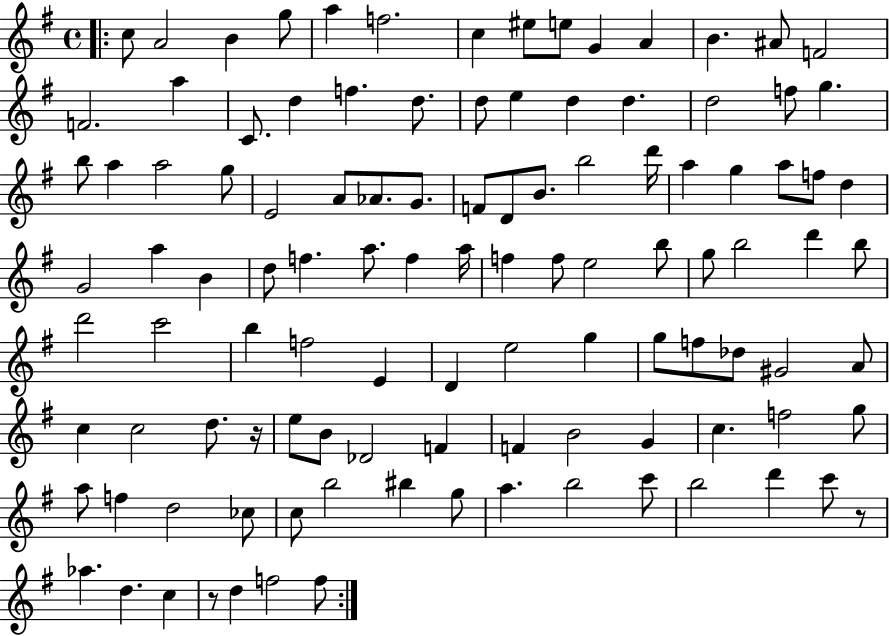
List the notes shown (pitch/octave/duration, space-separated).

C5/e A4/h B4/q G5/e A5/q F5/h. C5/q E#5/e E5/e G4/q A4/q B4/q. A#4/e F4/h F4/h. A5/q C4/e. D5/q F5/q. D5/e. D5/e E5/q D5/q D5/q. D5/h F5/e G5/q. B5/e A5/q A5/h G5/e E4/h A4/e Ab4/e. G4/e. F4/e D4/e B4/e. B5/h D6/s A5/q G5/q A5/e F5/e D5/q G4/h A5/q B4/q D5/e F5/q. A5/e. F5/q A5/s F5/q F5/e E5/h B5/e G5/e B5/h D6/q B5/e D6/h C6/h B5/q F5/h E4/q D4/q E5/h G5/q G5/e F5/e Db5/e G#4/h A4/e C5/q C5/h D5/e. R/s E5/e B4/e Db4/h F4/q F4/q B4/h G4/q C5/q. F5/h G5/e A5/e F5/q D5/h Cb5/e C5/e B5/h B#5/q G5/e A5/q. B5/h C6/e B5/h D6/q C6/e R/e Ab5/q. D5/q. C5/q R/e D5/q F5/h F5/e